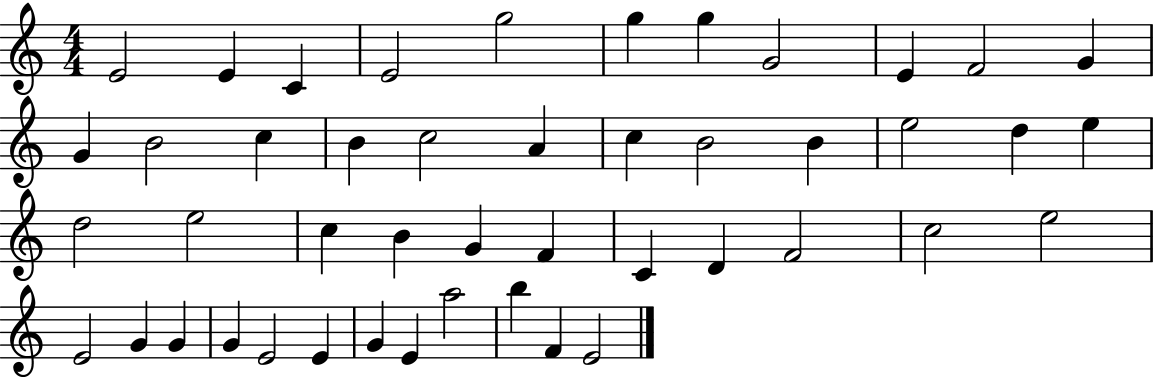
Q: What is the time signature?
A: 4/4